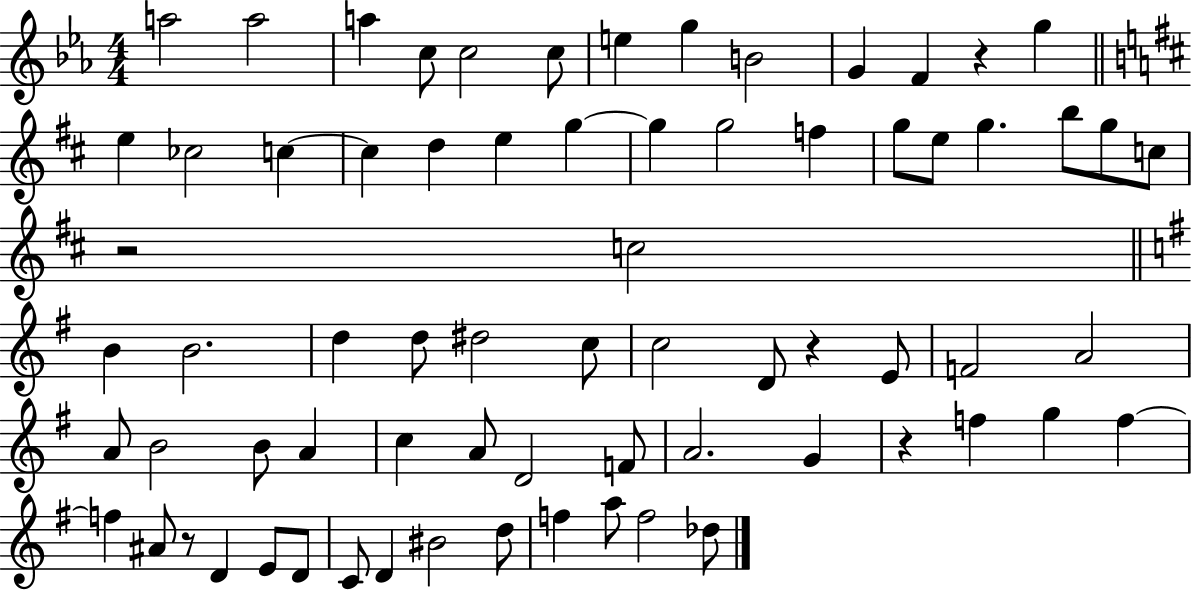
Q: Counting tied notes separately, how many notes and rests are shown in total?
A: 71